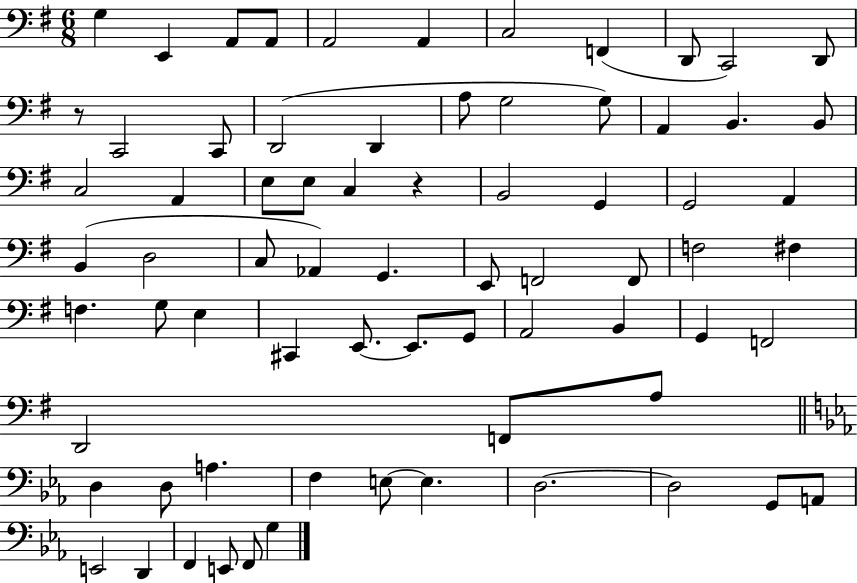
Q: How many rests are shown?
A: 2